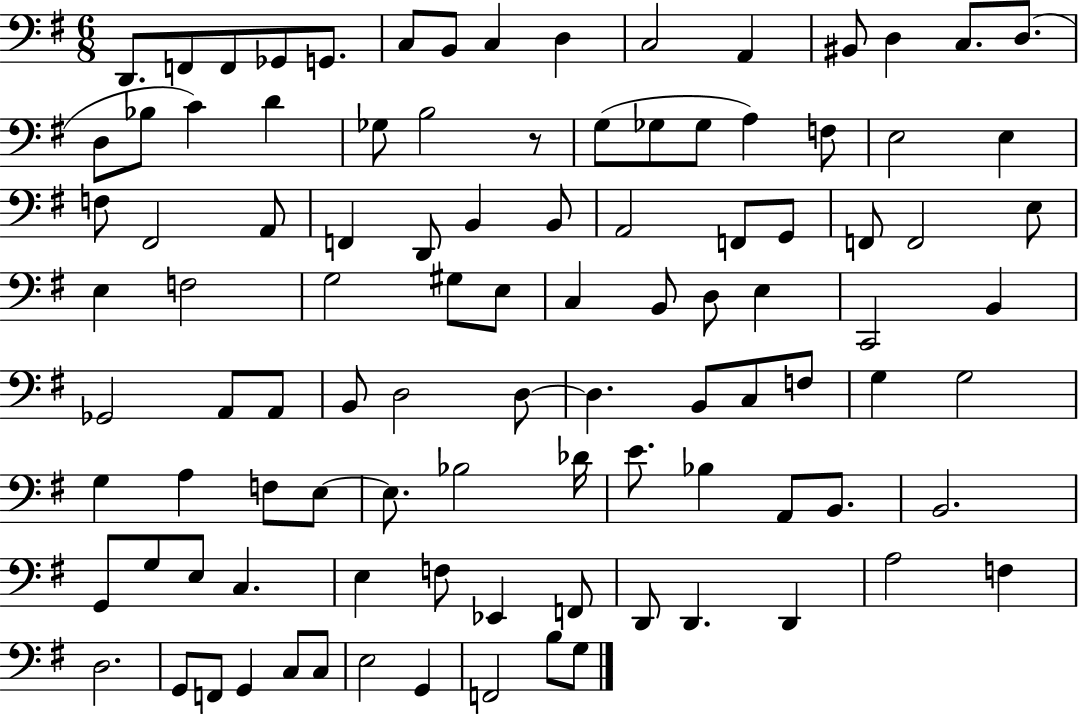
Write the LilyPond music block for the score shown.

{
  \clef bass
  \numericTimeSignature
  \time 6/8
  \key g \major
  d,8. f,8 f,8 ges,8 g,8. | c8 b,8 c4 d4 | c2 a,4 | bis,8 d4 c8. d8.( | \break d8 bes8 c'4) d'4 | ges8 b2 r8 | g8( ges8 ges8 a4) f8 | e2 e4 | \break f8 fis,2 a,8 | f,4 d,8 b,4 b,8 | a,2 f,8 g,8 | f,8 f,2 e8 | \break e4 f2 | g2 gis8 e8 | c4 b,8 d8 e4 | c,2 b,4 | \break ges,2 a,8 a,8 | b,8 d2 d8~ | d4. b,8 c8 f8 | g4 g2 | \break g4 a4 f8 e8~ | e8. bes2 des'16 | e'8. bes4 a,8 b,8. | b,2. | \break g,8 g8 e8 c4. | e4 f8 ees,4 f,8 | d,8 d,4. d,4 | a2 f4 | \break d2. | g,8 f,8 g,4 c8 c8 | e2 g,4 | f,2 b8 g8 | \break \bar "|."
}